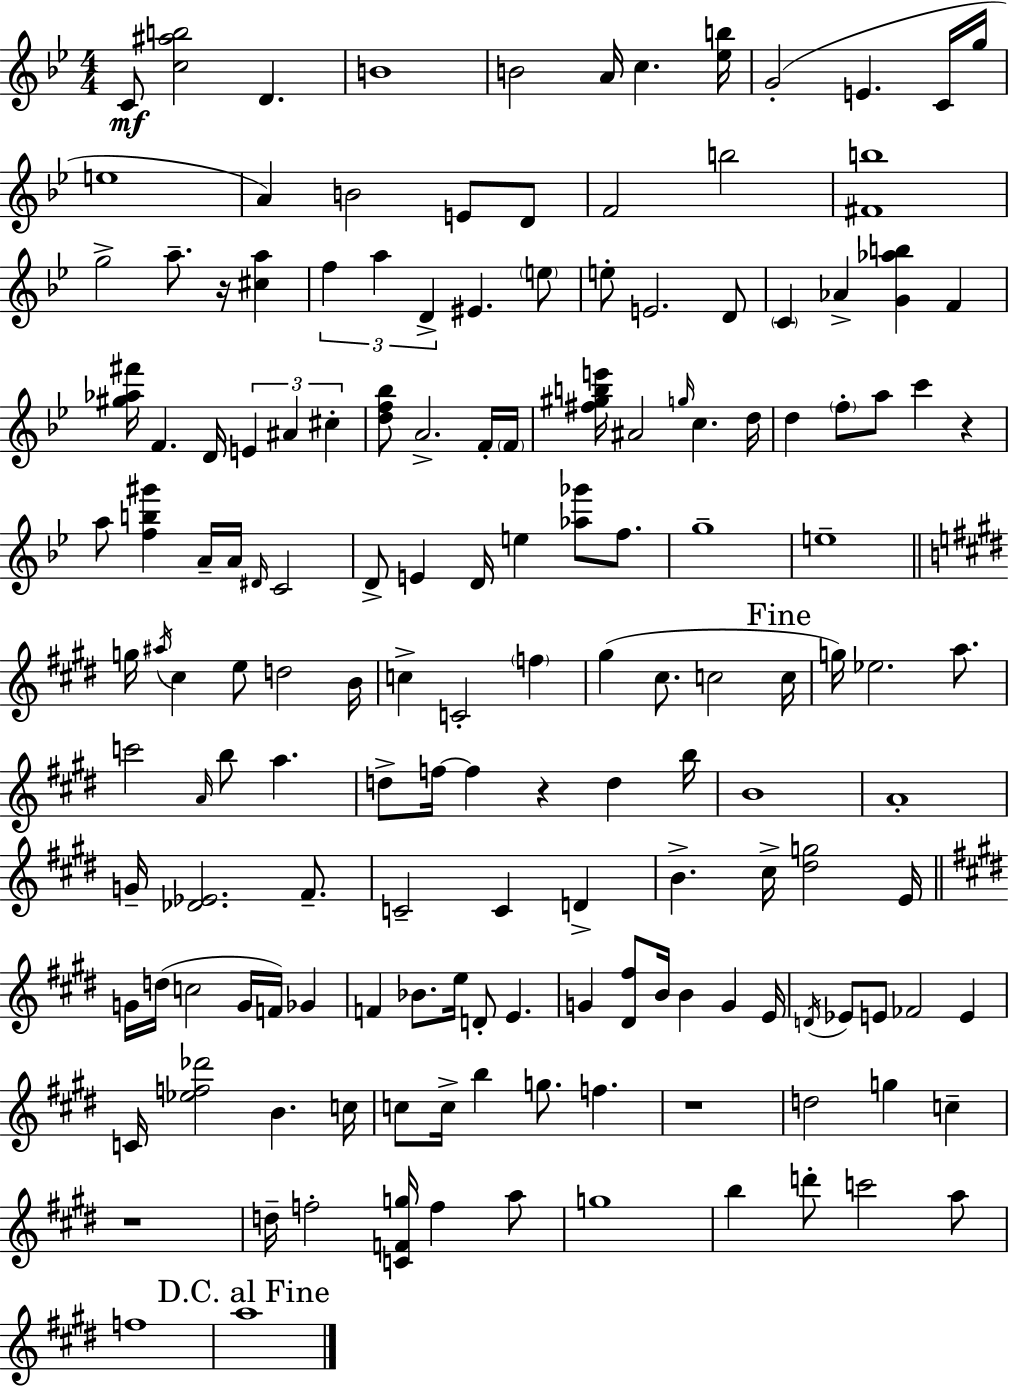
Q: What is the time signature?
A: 4/4